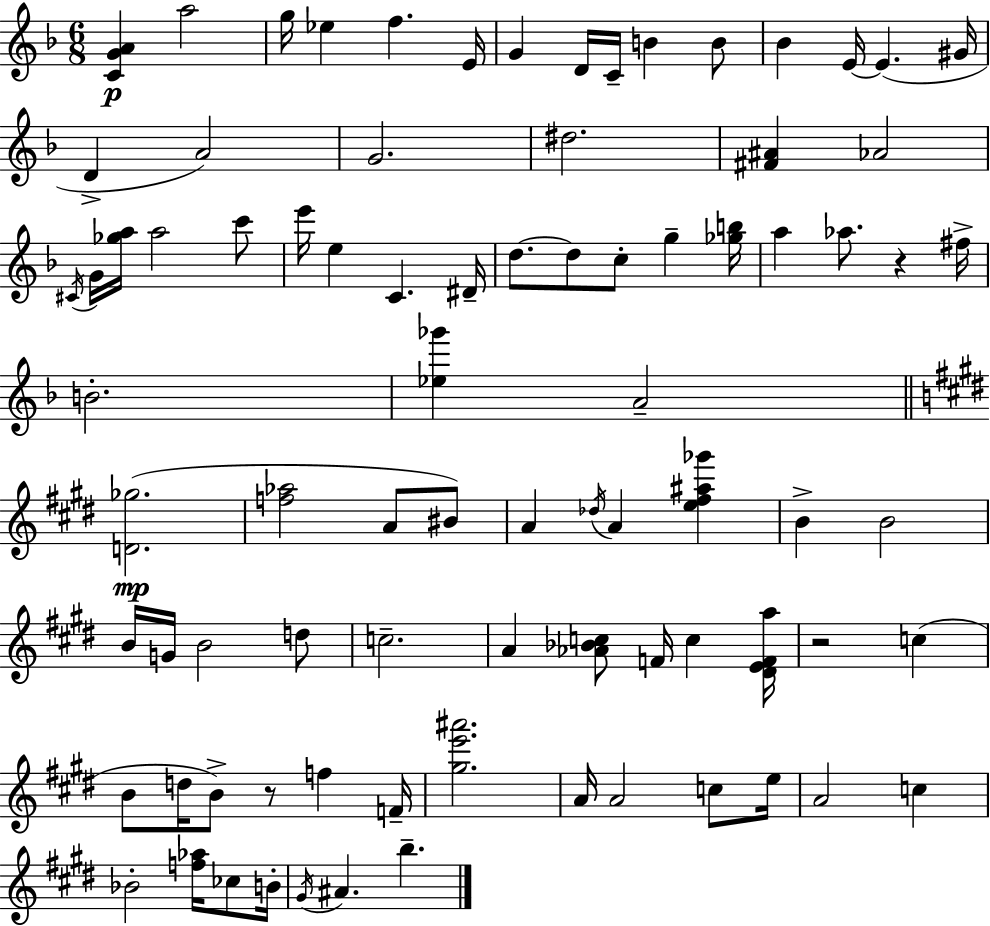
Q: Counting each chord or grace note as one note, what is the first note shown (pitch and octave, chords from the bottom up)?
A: [C4,G4,A4]